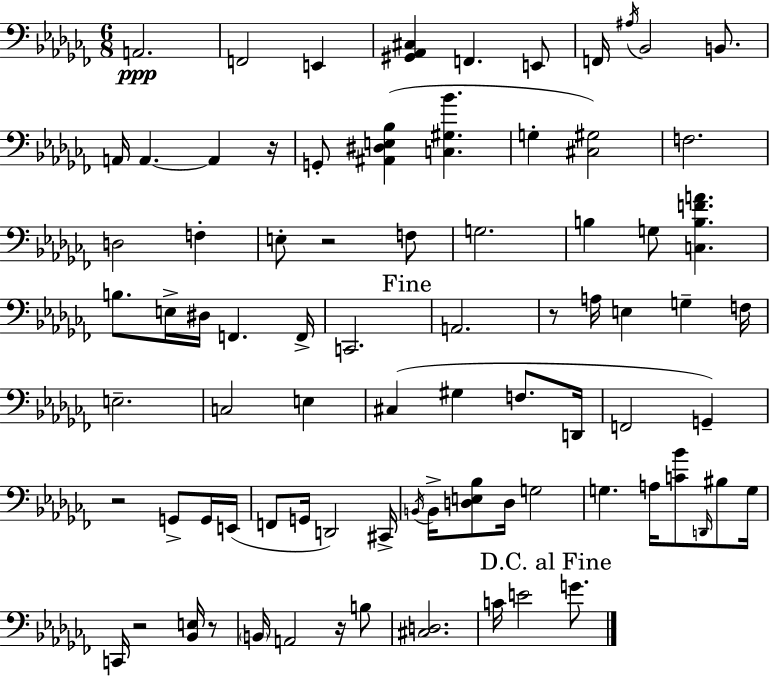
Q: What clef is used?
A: bass